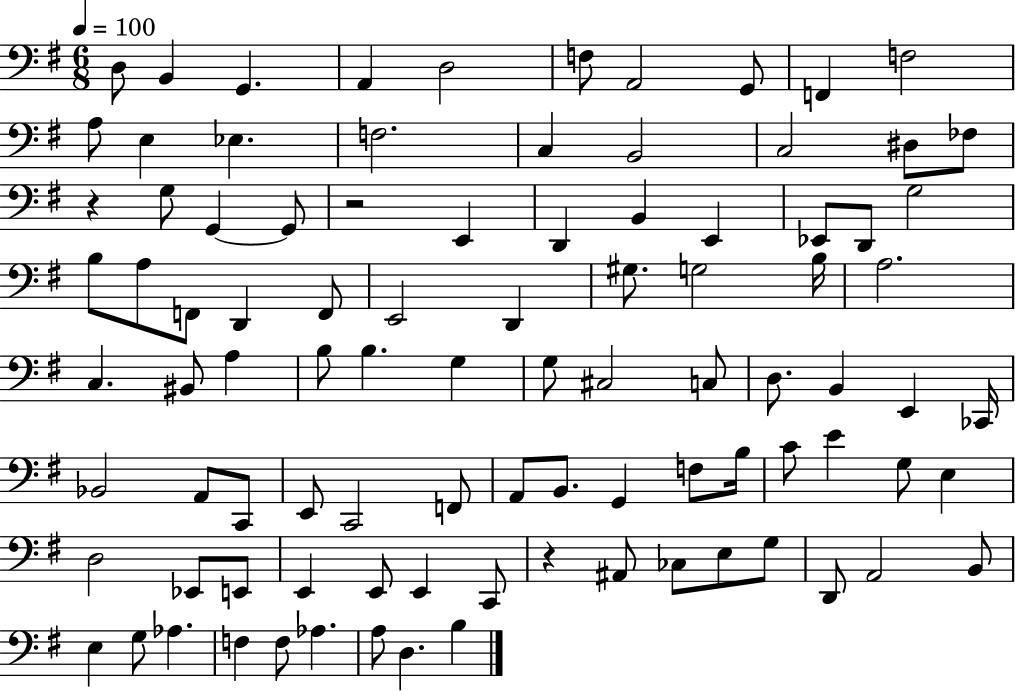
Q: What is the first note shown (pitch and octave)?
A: D3